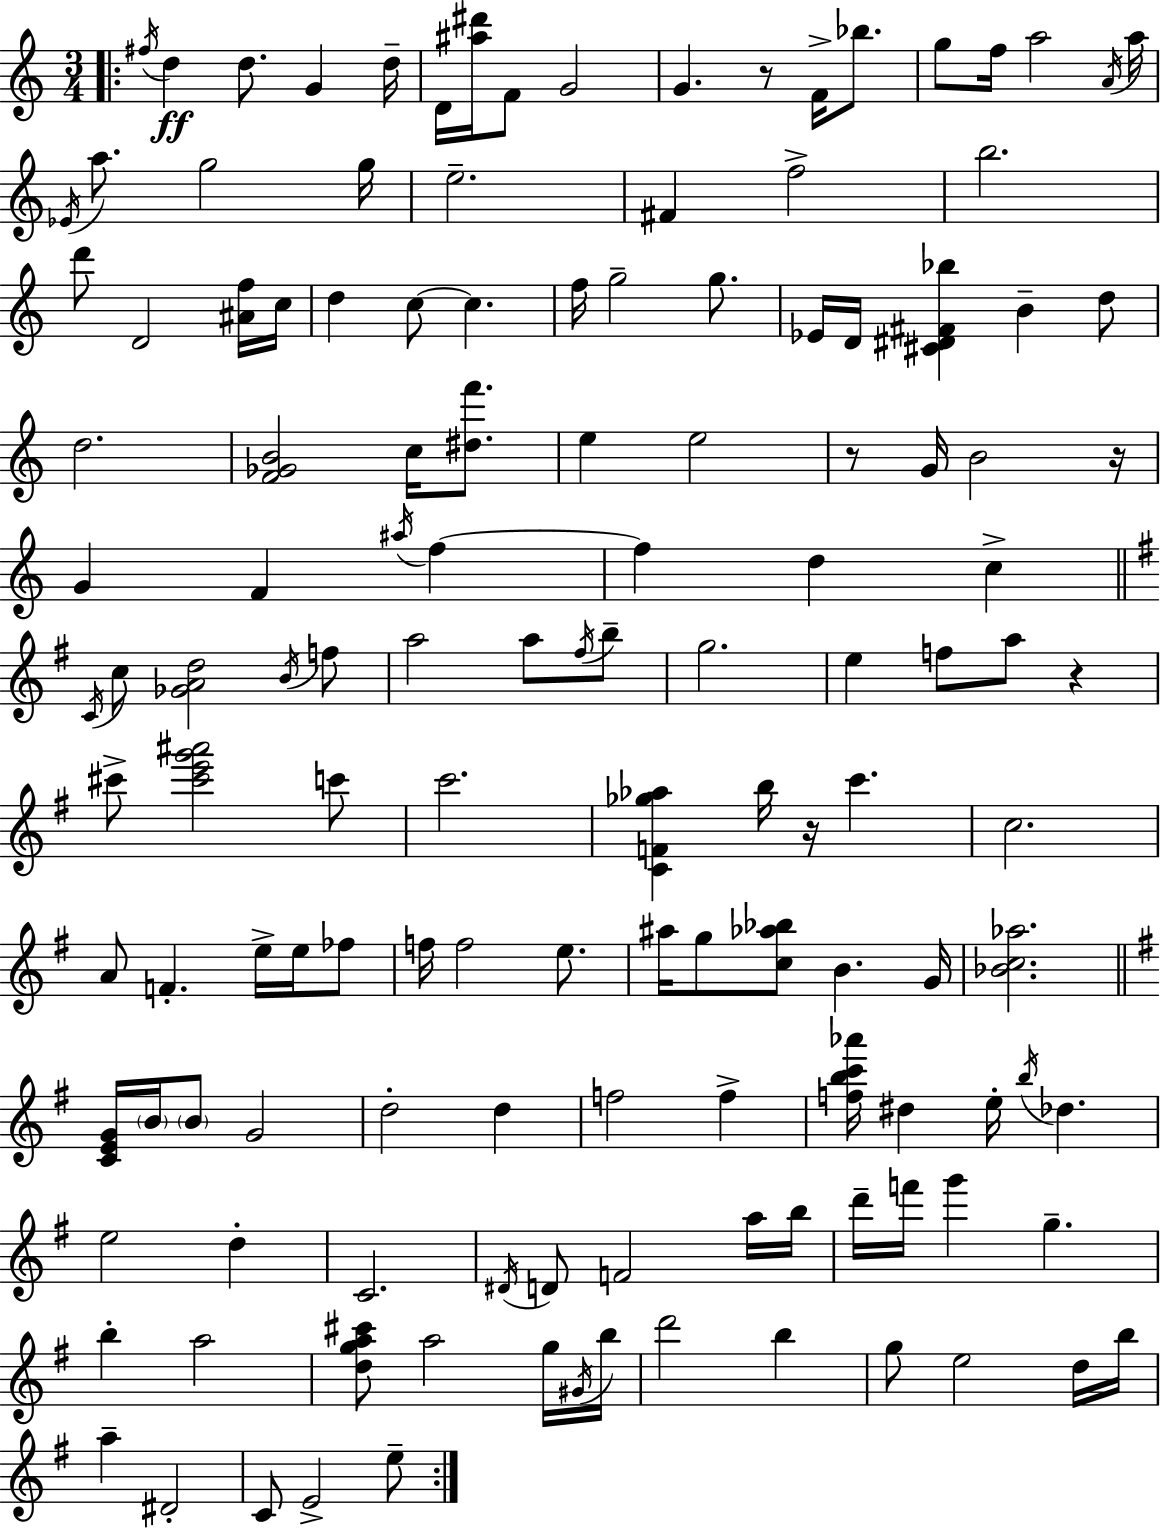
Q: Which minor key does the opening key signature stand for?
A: A minor